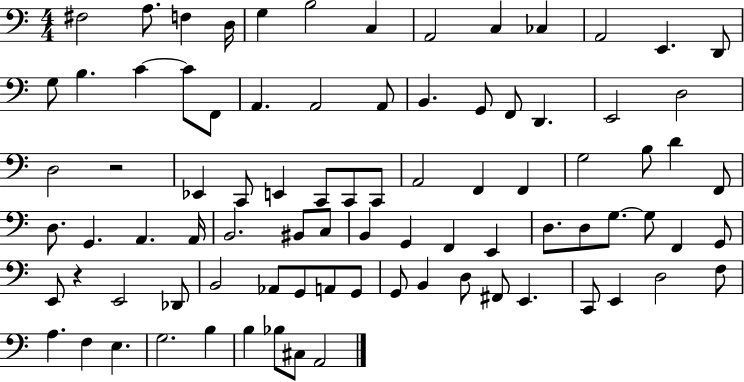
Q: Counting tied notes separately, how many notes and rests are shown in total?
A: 86